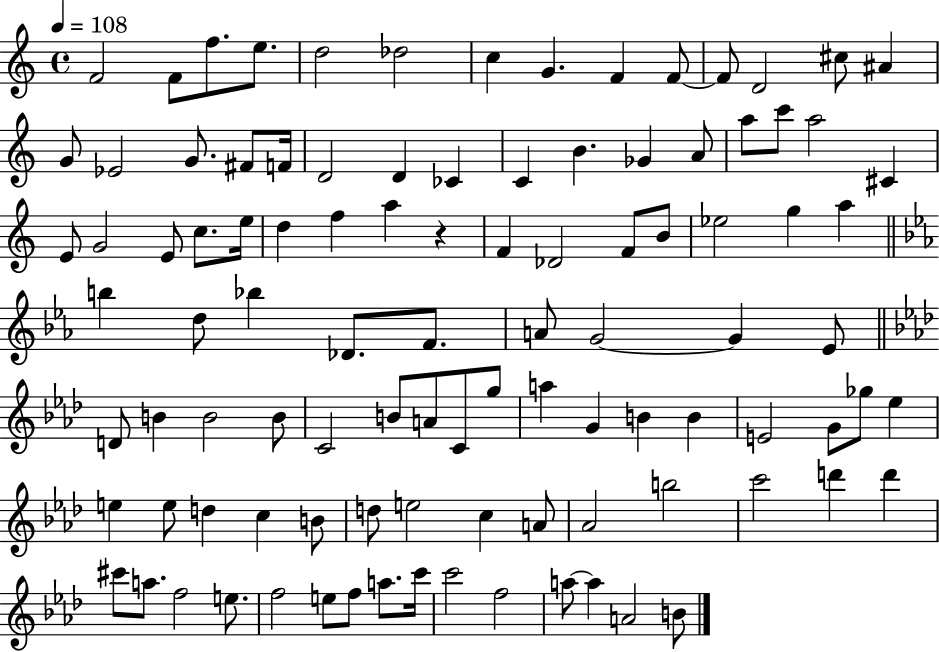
{
  \clef treble
  \time 4/4
  \defaultTimeSignature
  \key c \major
  \tempo 4 = 108
  f'2 f'8 f''8. e''8. | d''2 des''2 | c''4 g'4. f'4 f'8~ | f'8 d'2 cis''8 ais'4 | \break g'8 ees'2 g'8. fis'8 f'16 | d'2 d'4 ces'4 | c'4 b'4. ges'4 a'8 | a''8 c'''8 a''2 cis'4 | \break e'8 g'2 e'8 c''8. e''16 | d''4 f''4 a''4 r4 | f'4 des'2 f'8 b'8 | ees''2 g''4 a''4 | \break \bar "||" \break \key ees \major b''4 d''8 bes''4 des'8. f'8. | a'8 g'2~ g'4 ees'8 | \bar "||" \break \key aes \major d'8 b'4 b'2 b'8 | c'2 b'8 a'8 c'8 g''8 | a''4 g'4 b'4 b'4 | e'2 g'8 ges''8 ees''4 | \break e''4 e''8 d''4 c''4 b'8 | d''8 e''2 c''4 a'8 | aes'2 b''2 | c'''2 d'''4 d'''4 | \break cis'''8 a''8. f''2 e''8. | f''2 e''8 f''8 a''8. c'''16 | c'''2 f''2 | a''8~ a''4 a'2 b'8 | \break \bar "|."
}